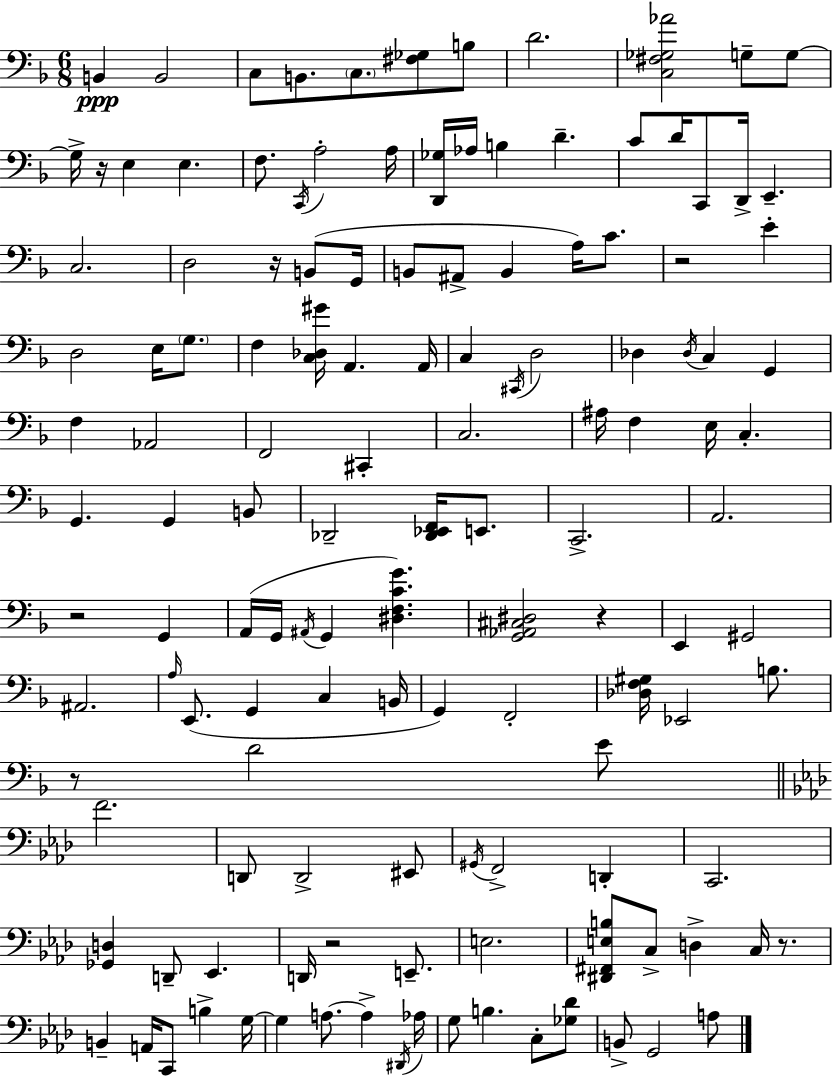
B2/q B2/h C3/e B2/e. C3/e. [F#3,Gb3]/e B3/e D4/h. [C3,F#3,Gb3,Ab4]/h G3/e G3/e G3/s R/s E3/q E3/q. F3/e. {C2/s} A3/h A3/s [D2,Gb3]/s Ab3/s B3/q D4/q. C4/e D4/s C2/e D2/s E2/q. C3/h. D3/h R/s B2/e G2/s B2/e A#2/e B2/q A3/s C4/e. R/h E4/q D3/h E3/s G3/e. F3/q [C3,Db3,G#4]/s A2/q. A2/s C3/q {C#2/s} D3/h Db3/q {Db3/s} C3/q G2/q F3/q Ab2/h F2/h C#2/q C3/h. A#3/s F3/q E3/s C3/q. G2/q. G2/q B2/e Db2/h [Db2,Eb2,F2]/s E2/e. C2/h. A2/h. R/h G2/q A2/s G2/s {A#2/s} G2/q [D#3,F3,C4,G4]/q. [G2,Ab2,C#3,D#3]/h R/q E2/q G#2/h A#2/h. {A3/s} E2/e. G2/q C3/q B2/s G2/q F2/h [Db3,F3,G#3]/s Eb2/h B3/e. R/e D4/h E4/e F4/h. D2/e D2/h E#2/e {G#2/s} F2/h D2/q C2/h. [Gb2,D3]/q D2/e Eb2/q. D2/s R/h E2/e. E3/h. [D#2,F#2,E3,B3]/e C3/e D3/q C3/s R/e. B2/q A2/s C2/e B3/q G3/s G3/q A3/e. A3/q {D#2/s} Ab3/s G3/e B3/q. C3/e [Gb3,Db4]/e B2/e G2/h A3/e